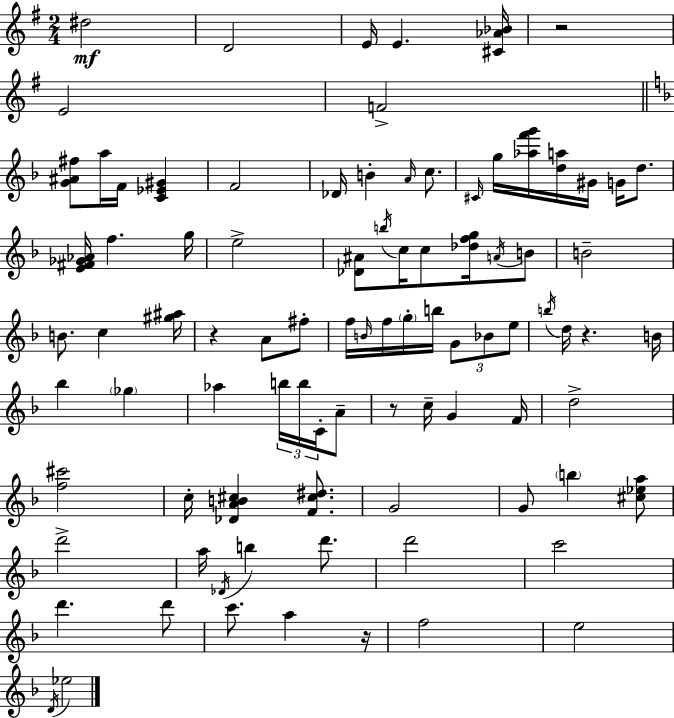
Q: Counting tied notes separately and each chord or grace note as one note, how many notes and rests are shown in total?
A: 90